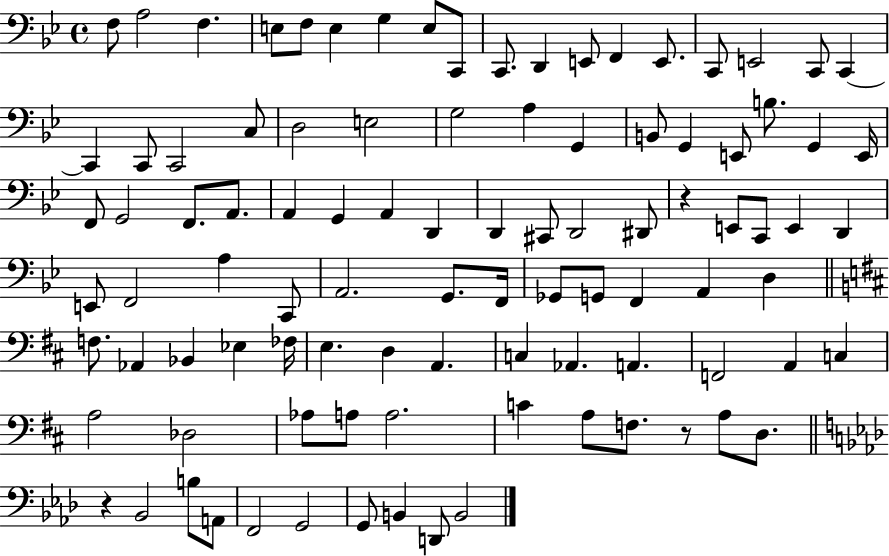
{
  \clef bass
  \time 4/4
  \defaultTimeSignature
  \key bes \major
  f8 a2 f4. | e8 f8 e4 g4 e8 c,8 | c,8. d,4 e,8 f,4 e,8. | c,8 e,2 c,8 c,4~ | \break c,4 c,8 c,2 c8 | d2 e2 | g2 a4 g,4 | b,8 g,4 e,8 b8. g,4 e,16 | \break f,8 g,2 f,8. a,8. | a,4 g,4 a,4 d,4 | d,4 cis,8 d,2 dis,8 | r4 e,8 c,8 e,4 d,4 | \break e,8 f,2 a4 c,8 | a,2. g,8. f,16 | ges,8 g,8 f,4 a,4 d4 | \bar "||" \break \key d \major f8. aes,4 bes,4 ees4 fes16 | e4. d4 a,4. | c4 aes,4. a,4. | f,2 a,4 c4 | \break a2 des2 | aes8 a8 a2. | c'4 a8 f8. r8 a8 d8. | \bar "||" \break \key aes \major r4 bes,2 b8 a,8 | f,2 g,2 | g,8 b,4 d,8 b,2 | \bar "|."
}